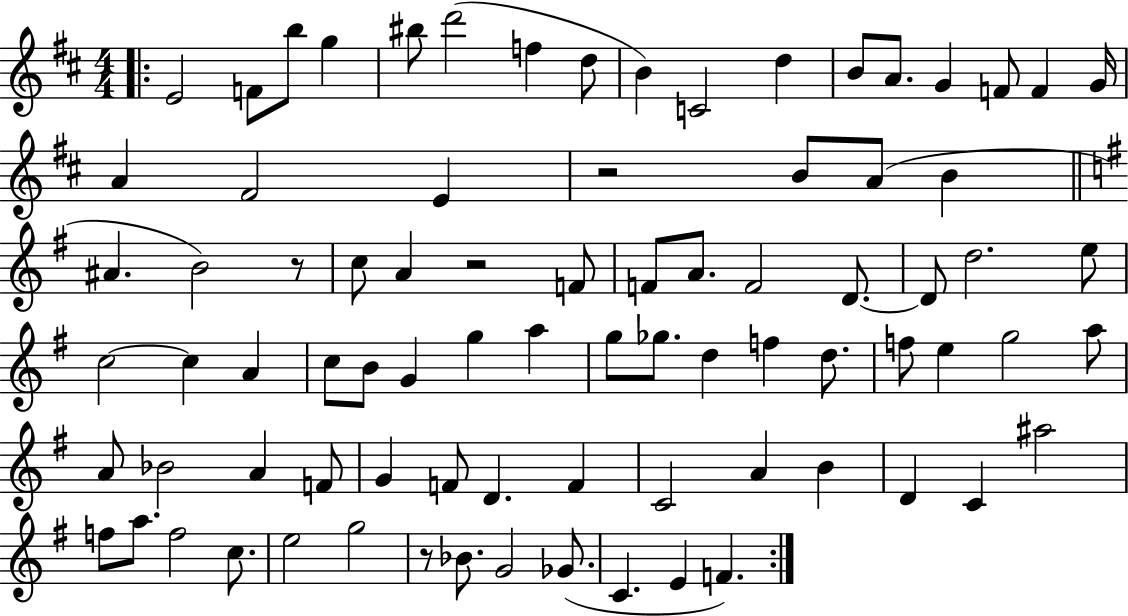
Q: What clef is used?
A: treble